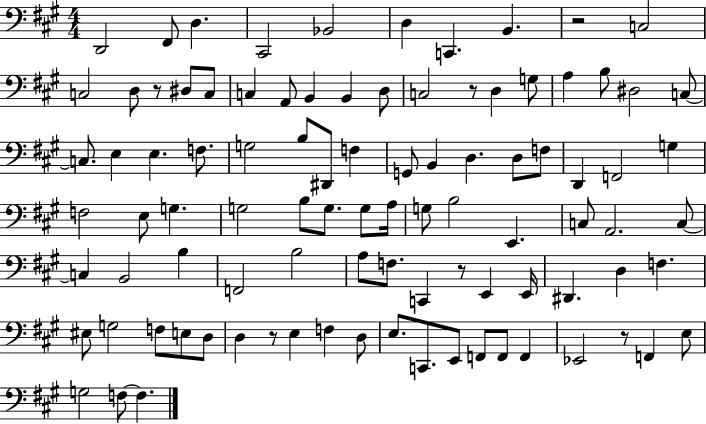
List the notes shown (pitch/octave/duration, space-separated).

D2/h F#2/e D3/q. C#2/h Bb2/h D3/q C2/q. B2/q. R/h C3/h C3/h D3/e R/e D#3/e C3/e C3/q A2/e B2/q B2/q D3/e C3/h R/e D3/q G3/e A3/q B3/e D#3/h C3/e C3/e. E3/q E3/q. F3/e. G3/h B3/e D#2/e F3/q G2/e B2/q D3/q. D3/e F3/e D2/q F2/h G3/q F3/h E3/e G3/q. G3/h B3/e G3/e. G3/e A3/s G3/e B3/h E2/q. C3/e A2/h. C3/e C3/q B2/h B3/q F2/h B3/h A3/e F3/e. C2/q R/e E2/q E2/s D#2/q. D3/q F3/q. E#3/e G3/h F3/e E3/e D3/e D3/q R/e E3/q F3/q D3/e E3/e. C2/e. E2/e F2/e F2/e F2/q Eb2/h R/e F2/q E3/e G3/h F3/e F3/q.